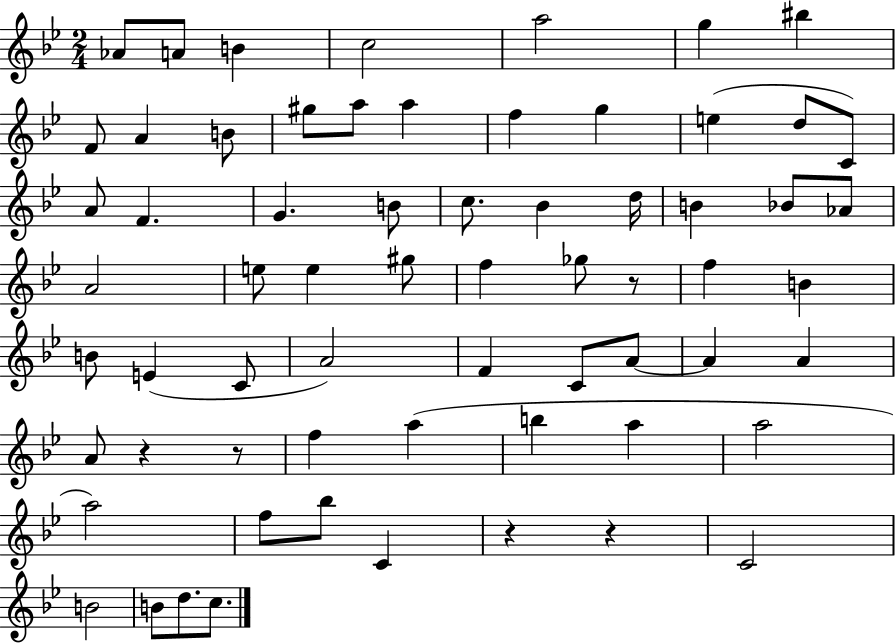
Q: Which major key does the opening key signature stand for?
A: Bb major